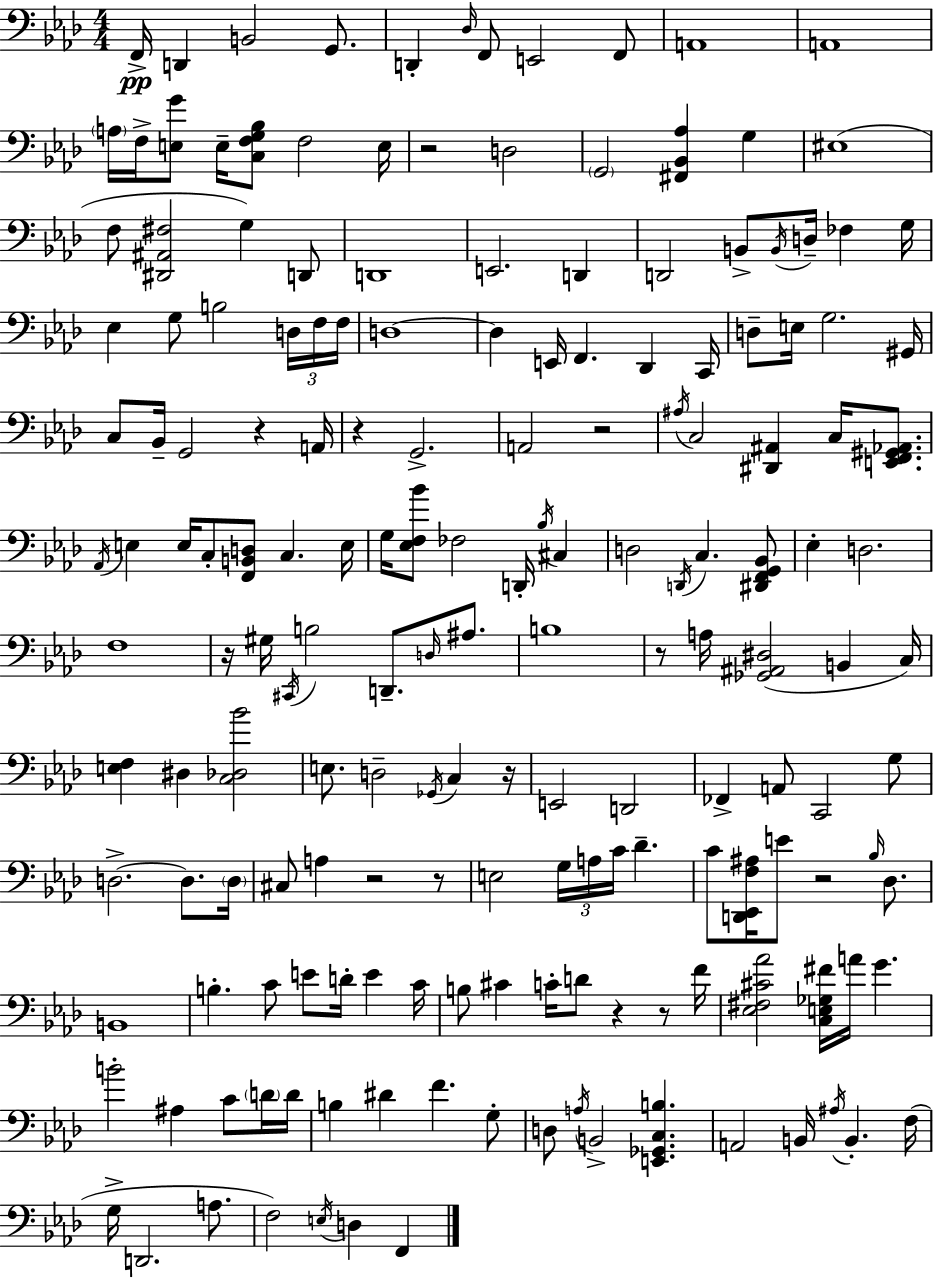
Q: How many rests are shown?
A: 12